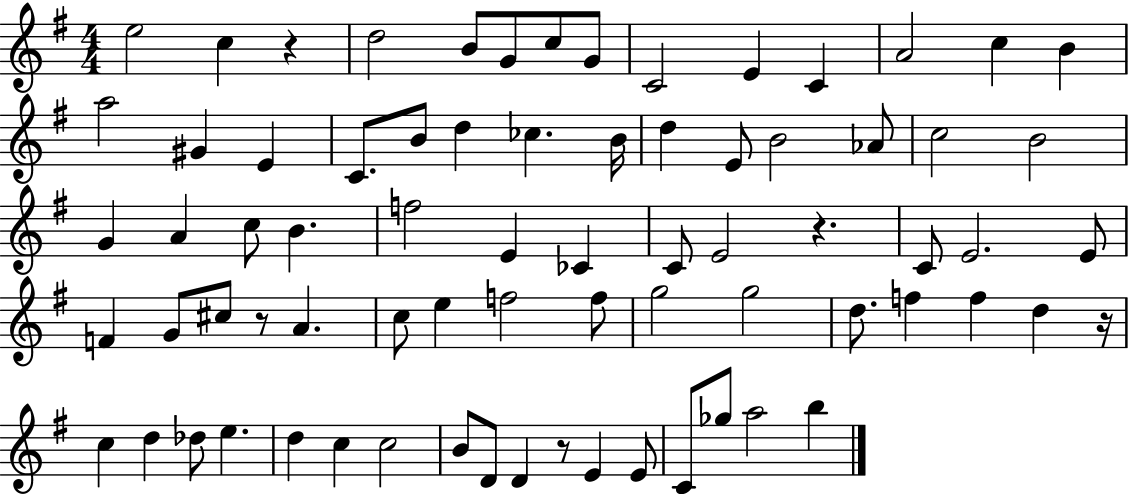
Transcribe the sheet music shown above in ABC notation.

X:1
T:
M:4/4
L:1/8
K:G
e4 c2 z2 | d4 B G c G | C4 E2 C2 | A4 c2 B2 |
a4 ^G2 E2 | C3/2 B d2 _c3 B/2 | d2 E B4 _A | c4 B4 |
G2 A2 c B3 | =f4 E2 _C2 | C E4 z3 | C E6 E |
=F2 G ^c z A3 | c e2 =f4 =f | g4 g4 | d3/2 =f2 =f2 d2 z/2 |
c2 d2 _d e3 | d2 c2 c4 | B D D2 z E2 E | C _g a4 b2 |]